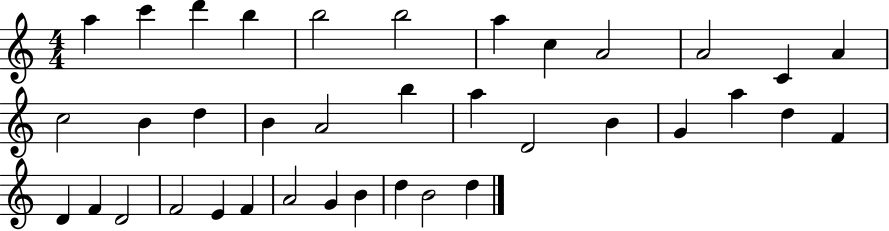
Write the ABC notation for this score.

X:1
T:
M:4/4
L:1/8
K:C
a2 c'2 d'2 b2 | b4 b4 | a2 c2 A4 | A4 C2 A2 |
c4 B2 d2 | B2 A4 b2 | a2 D4 B2 | G2 a2 d2 F2 |
D2 F2 D4 | F4 E2 F2 | A4 G2 B2 | d2 B4 d2 |]